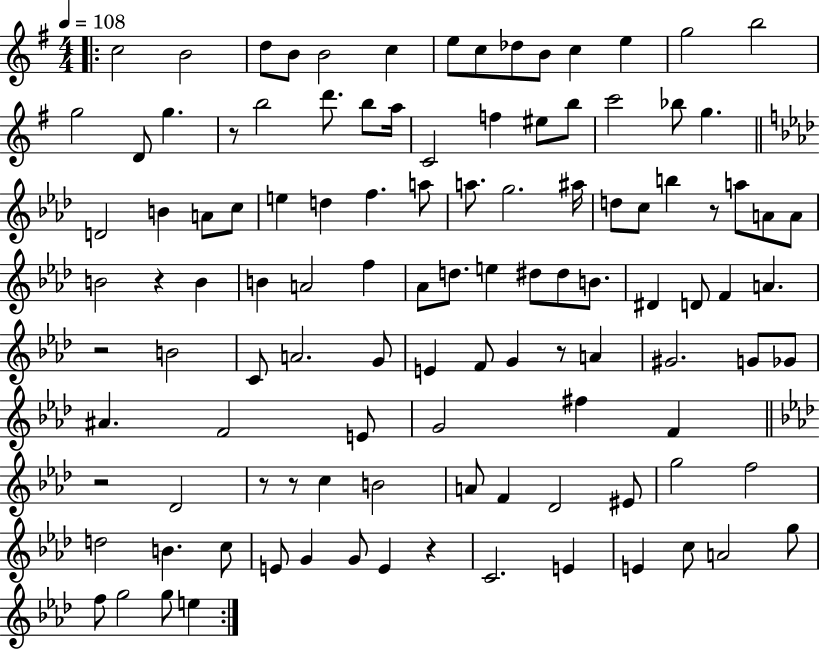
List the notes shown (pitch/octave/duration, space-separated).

C5/h B4/h D5/e B4/e B4/h C5/q E5/e C5/e Db5/e B4/e C5/q E5/q G5/h B5/h G5/h D4/e G5/q. R/e B5/h D6/e. B5/e A5/s C4/h F5/q E#5/e B5/e C6/h Bb5/e G5/q. D4/h B4/q A4/e C5/e E5/q D5/q F5/q. A5/e A5/e. G5/h. A#5/s D5/e C5/e B5/q R/e A5/e A4/e A4/e B4/h R/q B4/q B4/q A4/h F5/q Ab4/e D5/e. E5/q D#5/e D#5/e B4/e. D#4/q D4/e F4/q A4/q. R/h B4/h C4/e A4/h. G4/e E4/q F4/e G4/q R/e A4/q G#4/h. G4/e Gb4/e A#4/q. F4/h E4/e G4/h F#5/q F4/q R/h Db4/h R/e R/e C5/q B4/h A4/e F4/q Db4/h E#4/e G5/h F5/h D5/h B4/q. C5/e E4/e G4/q G4/e E4/q R/q C4/h. E4/q E4/q C5/e A4/h G5/e F5/e G5/h G5/e E5/q